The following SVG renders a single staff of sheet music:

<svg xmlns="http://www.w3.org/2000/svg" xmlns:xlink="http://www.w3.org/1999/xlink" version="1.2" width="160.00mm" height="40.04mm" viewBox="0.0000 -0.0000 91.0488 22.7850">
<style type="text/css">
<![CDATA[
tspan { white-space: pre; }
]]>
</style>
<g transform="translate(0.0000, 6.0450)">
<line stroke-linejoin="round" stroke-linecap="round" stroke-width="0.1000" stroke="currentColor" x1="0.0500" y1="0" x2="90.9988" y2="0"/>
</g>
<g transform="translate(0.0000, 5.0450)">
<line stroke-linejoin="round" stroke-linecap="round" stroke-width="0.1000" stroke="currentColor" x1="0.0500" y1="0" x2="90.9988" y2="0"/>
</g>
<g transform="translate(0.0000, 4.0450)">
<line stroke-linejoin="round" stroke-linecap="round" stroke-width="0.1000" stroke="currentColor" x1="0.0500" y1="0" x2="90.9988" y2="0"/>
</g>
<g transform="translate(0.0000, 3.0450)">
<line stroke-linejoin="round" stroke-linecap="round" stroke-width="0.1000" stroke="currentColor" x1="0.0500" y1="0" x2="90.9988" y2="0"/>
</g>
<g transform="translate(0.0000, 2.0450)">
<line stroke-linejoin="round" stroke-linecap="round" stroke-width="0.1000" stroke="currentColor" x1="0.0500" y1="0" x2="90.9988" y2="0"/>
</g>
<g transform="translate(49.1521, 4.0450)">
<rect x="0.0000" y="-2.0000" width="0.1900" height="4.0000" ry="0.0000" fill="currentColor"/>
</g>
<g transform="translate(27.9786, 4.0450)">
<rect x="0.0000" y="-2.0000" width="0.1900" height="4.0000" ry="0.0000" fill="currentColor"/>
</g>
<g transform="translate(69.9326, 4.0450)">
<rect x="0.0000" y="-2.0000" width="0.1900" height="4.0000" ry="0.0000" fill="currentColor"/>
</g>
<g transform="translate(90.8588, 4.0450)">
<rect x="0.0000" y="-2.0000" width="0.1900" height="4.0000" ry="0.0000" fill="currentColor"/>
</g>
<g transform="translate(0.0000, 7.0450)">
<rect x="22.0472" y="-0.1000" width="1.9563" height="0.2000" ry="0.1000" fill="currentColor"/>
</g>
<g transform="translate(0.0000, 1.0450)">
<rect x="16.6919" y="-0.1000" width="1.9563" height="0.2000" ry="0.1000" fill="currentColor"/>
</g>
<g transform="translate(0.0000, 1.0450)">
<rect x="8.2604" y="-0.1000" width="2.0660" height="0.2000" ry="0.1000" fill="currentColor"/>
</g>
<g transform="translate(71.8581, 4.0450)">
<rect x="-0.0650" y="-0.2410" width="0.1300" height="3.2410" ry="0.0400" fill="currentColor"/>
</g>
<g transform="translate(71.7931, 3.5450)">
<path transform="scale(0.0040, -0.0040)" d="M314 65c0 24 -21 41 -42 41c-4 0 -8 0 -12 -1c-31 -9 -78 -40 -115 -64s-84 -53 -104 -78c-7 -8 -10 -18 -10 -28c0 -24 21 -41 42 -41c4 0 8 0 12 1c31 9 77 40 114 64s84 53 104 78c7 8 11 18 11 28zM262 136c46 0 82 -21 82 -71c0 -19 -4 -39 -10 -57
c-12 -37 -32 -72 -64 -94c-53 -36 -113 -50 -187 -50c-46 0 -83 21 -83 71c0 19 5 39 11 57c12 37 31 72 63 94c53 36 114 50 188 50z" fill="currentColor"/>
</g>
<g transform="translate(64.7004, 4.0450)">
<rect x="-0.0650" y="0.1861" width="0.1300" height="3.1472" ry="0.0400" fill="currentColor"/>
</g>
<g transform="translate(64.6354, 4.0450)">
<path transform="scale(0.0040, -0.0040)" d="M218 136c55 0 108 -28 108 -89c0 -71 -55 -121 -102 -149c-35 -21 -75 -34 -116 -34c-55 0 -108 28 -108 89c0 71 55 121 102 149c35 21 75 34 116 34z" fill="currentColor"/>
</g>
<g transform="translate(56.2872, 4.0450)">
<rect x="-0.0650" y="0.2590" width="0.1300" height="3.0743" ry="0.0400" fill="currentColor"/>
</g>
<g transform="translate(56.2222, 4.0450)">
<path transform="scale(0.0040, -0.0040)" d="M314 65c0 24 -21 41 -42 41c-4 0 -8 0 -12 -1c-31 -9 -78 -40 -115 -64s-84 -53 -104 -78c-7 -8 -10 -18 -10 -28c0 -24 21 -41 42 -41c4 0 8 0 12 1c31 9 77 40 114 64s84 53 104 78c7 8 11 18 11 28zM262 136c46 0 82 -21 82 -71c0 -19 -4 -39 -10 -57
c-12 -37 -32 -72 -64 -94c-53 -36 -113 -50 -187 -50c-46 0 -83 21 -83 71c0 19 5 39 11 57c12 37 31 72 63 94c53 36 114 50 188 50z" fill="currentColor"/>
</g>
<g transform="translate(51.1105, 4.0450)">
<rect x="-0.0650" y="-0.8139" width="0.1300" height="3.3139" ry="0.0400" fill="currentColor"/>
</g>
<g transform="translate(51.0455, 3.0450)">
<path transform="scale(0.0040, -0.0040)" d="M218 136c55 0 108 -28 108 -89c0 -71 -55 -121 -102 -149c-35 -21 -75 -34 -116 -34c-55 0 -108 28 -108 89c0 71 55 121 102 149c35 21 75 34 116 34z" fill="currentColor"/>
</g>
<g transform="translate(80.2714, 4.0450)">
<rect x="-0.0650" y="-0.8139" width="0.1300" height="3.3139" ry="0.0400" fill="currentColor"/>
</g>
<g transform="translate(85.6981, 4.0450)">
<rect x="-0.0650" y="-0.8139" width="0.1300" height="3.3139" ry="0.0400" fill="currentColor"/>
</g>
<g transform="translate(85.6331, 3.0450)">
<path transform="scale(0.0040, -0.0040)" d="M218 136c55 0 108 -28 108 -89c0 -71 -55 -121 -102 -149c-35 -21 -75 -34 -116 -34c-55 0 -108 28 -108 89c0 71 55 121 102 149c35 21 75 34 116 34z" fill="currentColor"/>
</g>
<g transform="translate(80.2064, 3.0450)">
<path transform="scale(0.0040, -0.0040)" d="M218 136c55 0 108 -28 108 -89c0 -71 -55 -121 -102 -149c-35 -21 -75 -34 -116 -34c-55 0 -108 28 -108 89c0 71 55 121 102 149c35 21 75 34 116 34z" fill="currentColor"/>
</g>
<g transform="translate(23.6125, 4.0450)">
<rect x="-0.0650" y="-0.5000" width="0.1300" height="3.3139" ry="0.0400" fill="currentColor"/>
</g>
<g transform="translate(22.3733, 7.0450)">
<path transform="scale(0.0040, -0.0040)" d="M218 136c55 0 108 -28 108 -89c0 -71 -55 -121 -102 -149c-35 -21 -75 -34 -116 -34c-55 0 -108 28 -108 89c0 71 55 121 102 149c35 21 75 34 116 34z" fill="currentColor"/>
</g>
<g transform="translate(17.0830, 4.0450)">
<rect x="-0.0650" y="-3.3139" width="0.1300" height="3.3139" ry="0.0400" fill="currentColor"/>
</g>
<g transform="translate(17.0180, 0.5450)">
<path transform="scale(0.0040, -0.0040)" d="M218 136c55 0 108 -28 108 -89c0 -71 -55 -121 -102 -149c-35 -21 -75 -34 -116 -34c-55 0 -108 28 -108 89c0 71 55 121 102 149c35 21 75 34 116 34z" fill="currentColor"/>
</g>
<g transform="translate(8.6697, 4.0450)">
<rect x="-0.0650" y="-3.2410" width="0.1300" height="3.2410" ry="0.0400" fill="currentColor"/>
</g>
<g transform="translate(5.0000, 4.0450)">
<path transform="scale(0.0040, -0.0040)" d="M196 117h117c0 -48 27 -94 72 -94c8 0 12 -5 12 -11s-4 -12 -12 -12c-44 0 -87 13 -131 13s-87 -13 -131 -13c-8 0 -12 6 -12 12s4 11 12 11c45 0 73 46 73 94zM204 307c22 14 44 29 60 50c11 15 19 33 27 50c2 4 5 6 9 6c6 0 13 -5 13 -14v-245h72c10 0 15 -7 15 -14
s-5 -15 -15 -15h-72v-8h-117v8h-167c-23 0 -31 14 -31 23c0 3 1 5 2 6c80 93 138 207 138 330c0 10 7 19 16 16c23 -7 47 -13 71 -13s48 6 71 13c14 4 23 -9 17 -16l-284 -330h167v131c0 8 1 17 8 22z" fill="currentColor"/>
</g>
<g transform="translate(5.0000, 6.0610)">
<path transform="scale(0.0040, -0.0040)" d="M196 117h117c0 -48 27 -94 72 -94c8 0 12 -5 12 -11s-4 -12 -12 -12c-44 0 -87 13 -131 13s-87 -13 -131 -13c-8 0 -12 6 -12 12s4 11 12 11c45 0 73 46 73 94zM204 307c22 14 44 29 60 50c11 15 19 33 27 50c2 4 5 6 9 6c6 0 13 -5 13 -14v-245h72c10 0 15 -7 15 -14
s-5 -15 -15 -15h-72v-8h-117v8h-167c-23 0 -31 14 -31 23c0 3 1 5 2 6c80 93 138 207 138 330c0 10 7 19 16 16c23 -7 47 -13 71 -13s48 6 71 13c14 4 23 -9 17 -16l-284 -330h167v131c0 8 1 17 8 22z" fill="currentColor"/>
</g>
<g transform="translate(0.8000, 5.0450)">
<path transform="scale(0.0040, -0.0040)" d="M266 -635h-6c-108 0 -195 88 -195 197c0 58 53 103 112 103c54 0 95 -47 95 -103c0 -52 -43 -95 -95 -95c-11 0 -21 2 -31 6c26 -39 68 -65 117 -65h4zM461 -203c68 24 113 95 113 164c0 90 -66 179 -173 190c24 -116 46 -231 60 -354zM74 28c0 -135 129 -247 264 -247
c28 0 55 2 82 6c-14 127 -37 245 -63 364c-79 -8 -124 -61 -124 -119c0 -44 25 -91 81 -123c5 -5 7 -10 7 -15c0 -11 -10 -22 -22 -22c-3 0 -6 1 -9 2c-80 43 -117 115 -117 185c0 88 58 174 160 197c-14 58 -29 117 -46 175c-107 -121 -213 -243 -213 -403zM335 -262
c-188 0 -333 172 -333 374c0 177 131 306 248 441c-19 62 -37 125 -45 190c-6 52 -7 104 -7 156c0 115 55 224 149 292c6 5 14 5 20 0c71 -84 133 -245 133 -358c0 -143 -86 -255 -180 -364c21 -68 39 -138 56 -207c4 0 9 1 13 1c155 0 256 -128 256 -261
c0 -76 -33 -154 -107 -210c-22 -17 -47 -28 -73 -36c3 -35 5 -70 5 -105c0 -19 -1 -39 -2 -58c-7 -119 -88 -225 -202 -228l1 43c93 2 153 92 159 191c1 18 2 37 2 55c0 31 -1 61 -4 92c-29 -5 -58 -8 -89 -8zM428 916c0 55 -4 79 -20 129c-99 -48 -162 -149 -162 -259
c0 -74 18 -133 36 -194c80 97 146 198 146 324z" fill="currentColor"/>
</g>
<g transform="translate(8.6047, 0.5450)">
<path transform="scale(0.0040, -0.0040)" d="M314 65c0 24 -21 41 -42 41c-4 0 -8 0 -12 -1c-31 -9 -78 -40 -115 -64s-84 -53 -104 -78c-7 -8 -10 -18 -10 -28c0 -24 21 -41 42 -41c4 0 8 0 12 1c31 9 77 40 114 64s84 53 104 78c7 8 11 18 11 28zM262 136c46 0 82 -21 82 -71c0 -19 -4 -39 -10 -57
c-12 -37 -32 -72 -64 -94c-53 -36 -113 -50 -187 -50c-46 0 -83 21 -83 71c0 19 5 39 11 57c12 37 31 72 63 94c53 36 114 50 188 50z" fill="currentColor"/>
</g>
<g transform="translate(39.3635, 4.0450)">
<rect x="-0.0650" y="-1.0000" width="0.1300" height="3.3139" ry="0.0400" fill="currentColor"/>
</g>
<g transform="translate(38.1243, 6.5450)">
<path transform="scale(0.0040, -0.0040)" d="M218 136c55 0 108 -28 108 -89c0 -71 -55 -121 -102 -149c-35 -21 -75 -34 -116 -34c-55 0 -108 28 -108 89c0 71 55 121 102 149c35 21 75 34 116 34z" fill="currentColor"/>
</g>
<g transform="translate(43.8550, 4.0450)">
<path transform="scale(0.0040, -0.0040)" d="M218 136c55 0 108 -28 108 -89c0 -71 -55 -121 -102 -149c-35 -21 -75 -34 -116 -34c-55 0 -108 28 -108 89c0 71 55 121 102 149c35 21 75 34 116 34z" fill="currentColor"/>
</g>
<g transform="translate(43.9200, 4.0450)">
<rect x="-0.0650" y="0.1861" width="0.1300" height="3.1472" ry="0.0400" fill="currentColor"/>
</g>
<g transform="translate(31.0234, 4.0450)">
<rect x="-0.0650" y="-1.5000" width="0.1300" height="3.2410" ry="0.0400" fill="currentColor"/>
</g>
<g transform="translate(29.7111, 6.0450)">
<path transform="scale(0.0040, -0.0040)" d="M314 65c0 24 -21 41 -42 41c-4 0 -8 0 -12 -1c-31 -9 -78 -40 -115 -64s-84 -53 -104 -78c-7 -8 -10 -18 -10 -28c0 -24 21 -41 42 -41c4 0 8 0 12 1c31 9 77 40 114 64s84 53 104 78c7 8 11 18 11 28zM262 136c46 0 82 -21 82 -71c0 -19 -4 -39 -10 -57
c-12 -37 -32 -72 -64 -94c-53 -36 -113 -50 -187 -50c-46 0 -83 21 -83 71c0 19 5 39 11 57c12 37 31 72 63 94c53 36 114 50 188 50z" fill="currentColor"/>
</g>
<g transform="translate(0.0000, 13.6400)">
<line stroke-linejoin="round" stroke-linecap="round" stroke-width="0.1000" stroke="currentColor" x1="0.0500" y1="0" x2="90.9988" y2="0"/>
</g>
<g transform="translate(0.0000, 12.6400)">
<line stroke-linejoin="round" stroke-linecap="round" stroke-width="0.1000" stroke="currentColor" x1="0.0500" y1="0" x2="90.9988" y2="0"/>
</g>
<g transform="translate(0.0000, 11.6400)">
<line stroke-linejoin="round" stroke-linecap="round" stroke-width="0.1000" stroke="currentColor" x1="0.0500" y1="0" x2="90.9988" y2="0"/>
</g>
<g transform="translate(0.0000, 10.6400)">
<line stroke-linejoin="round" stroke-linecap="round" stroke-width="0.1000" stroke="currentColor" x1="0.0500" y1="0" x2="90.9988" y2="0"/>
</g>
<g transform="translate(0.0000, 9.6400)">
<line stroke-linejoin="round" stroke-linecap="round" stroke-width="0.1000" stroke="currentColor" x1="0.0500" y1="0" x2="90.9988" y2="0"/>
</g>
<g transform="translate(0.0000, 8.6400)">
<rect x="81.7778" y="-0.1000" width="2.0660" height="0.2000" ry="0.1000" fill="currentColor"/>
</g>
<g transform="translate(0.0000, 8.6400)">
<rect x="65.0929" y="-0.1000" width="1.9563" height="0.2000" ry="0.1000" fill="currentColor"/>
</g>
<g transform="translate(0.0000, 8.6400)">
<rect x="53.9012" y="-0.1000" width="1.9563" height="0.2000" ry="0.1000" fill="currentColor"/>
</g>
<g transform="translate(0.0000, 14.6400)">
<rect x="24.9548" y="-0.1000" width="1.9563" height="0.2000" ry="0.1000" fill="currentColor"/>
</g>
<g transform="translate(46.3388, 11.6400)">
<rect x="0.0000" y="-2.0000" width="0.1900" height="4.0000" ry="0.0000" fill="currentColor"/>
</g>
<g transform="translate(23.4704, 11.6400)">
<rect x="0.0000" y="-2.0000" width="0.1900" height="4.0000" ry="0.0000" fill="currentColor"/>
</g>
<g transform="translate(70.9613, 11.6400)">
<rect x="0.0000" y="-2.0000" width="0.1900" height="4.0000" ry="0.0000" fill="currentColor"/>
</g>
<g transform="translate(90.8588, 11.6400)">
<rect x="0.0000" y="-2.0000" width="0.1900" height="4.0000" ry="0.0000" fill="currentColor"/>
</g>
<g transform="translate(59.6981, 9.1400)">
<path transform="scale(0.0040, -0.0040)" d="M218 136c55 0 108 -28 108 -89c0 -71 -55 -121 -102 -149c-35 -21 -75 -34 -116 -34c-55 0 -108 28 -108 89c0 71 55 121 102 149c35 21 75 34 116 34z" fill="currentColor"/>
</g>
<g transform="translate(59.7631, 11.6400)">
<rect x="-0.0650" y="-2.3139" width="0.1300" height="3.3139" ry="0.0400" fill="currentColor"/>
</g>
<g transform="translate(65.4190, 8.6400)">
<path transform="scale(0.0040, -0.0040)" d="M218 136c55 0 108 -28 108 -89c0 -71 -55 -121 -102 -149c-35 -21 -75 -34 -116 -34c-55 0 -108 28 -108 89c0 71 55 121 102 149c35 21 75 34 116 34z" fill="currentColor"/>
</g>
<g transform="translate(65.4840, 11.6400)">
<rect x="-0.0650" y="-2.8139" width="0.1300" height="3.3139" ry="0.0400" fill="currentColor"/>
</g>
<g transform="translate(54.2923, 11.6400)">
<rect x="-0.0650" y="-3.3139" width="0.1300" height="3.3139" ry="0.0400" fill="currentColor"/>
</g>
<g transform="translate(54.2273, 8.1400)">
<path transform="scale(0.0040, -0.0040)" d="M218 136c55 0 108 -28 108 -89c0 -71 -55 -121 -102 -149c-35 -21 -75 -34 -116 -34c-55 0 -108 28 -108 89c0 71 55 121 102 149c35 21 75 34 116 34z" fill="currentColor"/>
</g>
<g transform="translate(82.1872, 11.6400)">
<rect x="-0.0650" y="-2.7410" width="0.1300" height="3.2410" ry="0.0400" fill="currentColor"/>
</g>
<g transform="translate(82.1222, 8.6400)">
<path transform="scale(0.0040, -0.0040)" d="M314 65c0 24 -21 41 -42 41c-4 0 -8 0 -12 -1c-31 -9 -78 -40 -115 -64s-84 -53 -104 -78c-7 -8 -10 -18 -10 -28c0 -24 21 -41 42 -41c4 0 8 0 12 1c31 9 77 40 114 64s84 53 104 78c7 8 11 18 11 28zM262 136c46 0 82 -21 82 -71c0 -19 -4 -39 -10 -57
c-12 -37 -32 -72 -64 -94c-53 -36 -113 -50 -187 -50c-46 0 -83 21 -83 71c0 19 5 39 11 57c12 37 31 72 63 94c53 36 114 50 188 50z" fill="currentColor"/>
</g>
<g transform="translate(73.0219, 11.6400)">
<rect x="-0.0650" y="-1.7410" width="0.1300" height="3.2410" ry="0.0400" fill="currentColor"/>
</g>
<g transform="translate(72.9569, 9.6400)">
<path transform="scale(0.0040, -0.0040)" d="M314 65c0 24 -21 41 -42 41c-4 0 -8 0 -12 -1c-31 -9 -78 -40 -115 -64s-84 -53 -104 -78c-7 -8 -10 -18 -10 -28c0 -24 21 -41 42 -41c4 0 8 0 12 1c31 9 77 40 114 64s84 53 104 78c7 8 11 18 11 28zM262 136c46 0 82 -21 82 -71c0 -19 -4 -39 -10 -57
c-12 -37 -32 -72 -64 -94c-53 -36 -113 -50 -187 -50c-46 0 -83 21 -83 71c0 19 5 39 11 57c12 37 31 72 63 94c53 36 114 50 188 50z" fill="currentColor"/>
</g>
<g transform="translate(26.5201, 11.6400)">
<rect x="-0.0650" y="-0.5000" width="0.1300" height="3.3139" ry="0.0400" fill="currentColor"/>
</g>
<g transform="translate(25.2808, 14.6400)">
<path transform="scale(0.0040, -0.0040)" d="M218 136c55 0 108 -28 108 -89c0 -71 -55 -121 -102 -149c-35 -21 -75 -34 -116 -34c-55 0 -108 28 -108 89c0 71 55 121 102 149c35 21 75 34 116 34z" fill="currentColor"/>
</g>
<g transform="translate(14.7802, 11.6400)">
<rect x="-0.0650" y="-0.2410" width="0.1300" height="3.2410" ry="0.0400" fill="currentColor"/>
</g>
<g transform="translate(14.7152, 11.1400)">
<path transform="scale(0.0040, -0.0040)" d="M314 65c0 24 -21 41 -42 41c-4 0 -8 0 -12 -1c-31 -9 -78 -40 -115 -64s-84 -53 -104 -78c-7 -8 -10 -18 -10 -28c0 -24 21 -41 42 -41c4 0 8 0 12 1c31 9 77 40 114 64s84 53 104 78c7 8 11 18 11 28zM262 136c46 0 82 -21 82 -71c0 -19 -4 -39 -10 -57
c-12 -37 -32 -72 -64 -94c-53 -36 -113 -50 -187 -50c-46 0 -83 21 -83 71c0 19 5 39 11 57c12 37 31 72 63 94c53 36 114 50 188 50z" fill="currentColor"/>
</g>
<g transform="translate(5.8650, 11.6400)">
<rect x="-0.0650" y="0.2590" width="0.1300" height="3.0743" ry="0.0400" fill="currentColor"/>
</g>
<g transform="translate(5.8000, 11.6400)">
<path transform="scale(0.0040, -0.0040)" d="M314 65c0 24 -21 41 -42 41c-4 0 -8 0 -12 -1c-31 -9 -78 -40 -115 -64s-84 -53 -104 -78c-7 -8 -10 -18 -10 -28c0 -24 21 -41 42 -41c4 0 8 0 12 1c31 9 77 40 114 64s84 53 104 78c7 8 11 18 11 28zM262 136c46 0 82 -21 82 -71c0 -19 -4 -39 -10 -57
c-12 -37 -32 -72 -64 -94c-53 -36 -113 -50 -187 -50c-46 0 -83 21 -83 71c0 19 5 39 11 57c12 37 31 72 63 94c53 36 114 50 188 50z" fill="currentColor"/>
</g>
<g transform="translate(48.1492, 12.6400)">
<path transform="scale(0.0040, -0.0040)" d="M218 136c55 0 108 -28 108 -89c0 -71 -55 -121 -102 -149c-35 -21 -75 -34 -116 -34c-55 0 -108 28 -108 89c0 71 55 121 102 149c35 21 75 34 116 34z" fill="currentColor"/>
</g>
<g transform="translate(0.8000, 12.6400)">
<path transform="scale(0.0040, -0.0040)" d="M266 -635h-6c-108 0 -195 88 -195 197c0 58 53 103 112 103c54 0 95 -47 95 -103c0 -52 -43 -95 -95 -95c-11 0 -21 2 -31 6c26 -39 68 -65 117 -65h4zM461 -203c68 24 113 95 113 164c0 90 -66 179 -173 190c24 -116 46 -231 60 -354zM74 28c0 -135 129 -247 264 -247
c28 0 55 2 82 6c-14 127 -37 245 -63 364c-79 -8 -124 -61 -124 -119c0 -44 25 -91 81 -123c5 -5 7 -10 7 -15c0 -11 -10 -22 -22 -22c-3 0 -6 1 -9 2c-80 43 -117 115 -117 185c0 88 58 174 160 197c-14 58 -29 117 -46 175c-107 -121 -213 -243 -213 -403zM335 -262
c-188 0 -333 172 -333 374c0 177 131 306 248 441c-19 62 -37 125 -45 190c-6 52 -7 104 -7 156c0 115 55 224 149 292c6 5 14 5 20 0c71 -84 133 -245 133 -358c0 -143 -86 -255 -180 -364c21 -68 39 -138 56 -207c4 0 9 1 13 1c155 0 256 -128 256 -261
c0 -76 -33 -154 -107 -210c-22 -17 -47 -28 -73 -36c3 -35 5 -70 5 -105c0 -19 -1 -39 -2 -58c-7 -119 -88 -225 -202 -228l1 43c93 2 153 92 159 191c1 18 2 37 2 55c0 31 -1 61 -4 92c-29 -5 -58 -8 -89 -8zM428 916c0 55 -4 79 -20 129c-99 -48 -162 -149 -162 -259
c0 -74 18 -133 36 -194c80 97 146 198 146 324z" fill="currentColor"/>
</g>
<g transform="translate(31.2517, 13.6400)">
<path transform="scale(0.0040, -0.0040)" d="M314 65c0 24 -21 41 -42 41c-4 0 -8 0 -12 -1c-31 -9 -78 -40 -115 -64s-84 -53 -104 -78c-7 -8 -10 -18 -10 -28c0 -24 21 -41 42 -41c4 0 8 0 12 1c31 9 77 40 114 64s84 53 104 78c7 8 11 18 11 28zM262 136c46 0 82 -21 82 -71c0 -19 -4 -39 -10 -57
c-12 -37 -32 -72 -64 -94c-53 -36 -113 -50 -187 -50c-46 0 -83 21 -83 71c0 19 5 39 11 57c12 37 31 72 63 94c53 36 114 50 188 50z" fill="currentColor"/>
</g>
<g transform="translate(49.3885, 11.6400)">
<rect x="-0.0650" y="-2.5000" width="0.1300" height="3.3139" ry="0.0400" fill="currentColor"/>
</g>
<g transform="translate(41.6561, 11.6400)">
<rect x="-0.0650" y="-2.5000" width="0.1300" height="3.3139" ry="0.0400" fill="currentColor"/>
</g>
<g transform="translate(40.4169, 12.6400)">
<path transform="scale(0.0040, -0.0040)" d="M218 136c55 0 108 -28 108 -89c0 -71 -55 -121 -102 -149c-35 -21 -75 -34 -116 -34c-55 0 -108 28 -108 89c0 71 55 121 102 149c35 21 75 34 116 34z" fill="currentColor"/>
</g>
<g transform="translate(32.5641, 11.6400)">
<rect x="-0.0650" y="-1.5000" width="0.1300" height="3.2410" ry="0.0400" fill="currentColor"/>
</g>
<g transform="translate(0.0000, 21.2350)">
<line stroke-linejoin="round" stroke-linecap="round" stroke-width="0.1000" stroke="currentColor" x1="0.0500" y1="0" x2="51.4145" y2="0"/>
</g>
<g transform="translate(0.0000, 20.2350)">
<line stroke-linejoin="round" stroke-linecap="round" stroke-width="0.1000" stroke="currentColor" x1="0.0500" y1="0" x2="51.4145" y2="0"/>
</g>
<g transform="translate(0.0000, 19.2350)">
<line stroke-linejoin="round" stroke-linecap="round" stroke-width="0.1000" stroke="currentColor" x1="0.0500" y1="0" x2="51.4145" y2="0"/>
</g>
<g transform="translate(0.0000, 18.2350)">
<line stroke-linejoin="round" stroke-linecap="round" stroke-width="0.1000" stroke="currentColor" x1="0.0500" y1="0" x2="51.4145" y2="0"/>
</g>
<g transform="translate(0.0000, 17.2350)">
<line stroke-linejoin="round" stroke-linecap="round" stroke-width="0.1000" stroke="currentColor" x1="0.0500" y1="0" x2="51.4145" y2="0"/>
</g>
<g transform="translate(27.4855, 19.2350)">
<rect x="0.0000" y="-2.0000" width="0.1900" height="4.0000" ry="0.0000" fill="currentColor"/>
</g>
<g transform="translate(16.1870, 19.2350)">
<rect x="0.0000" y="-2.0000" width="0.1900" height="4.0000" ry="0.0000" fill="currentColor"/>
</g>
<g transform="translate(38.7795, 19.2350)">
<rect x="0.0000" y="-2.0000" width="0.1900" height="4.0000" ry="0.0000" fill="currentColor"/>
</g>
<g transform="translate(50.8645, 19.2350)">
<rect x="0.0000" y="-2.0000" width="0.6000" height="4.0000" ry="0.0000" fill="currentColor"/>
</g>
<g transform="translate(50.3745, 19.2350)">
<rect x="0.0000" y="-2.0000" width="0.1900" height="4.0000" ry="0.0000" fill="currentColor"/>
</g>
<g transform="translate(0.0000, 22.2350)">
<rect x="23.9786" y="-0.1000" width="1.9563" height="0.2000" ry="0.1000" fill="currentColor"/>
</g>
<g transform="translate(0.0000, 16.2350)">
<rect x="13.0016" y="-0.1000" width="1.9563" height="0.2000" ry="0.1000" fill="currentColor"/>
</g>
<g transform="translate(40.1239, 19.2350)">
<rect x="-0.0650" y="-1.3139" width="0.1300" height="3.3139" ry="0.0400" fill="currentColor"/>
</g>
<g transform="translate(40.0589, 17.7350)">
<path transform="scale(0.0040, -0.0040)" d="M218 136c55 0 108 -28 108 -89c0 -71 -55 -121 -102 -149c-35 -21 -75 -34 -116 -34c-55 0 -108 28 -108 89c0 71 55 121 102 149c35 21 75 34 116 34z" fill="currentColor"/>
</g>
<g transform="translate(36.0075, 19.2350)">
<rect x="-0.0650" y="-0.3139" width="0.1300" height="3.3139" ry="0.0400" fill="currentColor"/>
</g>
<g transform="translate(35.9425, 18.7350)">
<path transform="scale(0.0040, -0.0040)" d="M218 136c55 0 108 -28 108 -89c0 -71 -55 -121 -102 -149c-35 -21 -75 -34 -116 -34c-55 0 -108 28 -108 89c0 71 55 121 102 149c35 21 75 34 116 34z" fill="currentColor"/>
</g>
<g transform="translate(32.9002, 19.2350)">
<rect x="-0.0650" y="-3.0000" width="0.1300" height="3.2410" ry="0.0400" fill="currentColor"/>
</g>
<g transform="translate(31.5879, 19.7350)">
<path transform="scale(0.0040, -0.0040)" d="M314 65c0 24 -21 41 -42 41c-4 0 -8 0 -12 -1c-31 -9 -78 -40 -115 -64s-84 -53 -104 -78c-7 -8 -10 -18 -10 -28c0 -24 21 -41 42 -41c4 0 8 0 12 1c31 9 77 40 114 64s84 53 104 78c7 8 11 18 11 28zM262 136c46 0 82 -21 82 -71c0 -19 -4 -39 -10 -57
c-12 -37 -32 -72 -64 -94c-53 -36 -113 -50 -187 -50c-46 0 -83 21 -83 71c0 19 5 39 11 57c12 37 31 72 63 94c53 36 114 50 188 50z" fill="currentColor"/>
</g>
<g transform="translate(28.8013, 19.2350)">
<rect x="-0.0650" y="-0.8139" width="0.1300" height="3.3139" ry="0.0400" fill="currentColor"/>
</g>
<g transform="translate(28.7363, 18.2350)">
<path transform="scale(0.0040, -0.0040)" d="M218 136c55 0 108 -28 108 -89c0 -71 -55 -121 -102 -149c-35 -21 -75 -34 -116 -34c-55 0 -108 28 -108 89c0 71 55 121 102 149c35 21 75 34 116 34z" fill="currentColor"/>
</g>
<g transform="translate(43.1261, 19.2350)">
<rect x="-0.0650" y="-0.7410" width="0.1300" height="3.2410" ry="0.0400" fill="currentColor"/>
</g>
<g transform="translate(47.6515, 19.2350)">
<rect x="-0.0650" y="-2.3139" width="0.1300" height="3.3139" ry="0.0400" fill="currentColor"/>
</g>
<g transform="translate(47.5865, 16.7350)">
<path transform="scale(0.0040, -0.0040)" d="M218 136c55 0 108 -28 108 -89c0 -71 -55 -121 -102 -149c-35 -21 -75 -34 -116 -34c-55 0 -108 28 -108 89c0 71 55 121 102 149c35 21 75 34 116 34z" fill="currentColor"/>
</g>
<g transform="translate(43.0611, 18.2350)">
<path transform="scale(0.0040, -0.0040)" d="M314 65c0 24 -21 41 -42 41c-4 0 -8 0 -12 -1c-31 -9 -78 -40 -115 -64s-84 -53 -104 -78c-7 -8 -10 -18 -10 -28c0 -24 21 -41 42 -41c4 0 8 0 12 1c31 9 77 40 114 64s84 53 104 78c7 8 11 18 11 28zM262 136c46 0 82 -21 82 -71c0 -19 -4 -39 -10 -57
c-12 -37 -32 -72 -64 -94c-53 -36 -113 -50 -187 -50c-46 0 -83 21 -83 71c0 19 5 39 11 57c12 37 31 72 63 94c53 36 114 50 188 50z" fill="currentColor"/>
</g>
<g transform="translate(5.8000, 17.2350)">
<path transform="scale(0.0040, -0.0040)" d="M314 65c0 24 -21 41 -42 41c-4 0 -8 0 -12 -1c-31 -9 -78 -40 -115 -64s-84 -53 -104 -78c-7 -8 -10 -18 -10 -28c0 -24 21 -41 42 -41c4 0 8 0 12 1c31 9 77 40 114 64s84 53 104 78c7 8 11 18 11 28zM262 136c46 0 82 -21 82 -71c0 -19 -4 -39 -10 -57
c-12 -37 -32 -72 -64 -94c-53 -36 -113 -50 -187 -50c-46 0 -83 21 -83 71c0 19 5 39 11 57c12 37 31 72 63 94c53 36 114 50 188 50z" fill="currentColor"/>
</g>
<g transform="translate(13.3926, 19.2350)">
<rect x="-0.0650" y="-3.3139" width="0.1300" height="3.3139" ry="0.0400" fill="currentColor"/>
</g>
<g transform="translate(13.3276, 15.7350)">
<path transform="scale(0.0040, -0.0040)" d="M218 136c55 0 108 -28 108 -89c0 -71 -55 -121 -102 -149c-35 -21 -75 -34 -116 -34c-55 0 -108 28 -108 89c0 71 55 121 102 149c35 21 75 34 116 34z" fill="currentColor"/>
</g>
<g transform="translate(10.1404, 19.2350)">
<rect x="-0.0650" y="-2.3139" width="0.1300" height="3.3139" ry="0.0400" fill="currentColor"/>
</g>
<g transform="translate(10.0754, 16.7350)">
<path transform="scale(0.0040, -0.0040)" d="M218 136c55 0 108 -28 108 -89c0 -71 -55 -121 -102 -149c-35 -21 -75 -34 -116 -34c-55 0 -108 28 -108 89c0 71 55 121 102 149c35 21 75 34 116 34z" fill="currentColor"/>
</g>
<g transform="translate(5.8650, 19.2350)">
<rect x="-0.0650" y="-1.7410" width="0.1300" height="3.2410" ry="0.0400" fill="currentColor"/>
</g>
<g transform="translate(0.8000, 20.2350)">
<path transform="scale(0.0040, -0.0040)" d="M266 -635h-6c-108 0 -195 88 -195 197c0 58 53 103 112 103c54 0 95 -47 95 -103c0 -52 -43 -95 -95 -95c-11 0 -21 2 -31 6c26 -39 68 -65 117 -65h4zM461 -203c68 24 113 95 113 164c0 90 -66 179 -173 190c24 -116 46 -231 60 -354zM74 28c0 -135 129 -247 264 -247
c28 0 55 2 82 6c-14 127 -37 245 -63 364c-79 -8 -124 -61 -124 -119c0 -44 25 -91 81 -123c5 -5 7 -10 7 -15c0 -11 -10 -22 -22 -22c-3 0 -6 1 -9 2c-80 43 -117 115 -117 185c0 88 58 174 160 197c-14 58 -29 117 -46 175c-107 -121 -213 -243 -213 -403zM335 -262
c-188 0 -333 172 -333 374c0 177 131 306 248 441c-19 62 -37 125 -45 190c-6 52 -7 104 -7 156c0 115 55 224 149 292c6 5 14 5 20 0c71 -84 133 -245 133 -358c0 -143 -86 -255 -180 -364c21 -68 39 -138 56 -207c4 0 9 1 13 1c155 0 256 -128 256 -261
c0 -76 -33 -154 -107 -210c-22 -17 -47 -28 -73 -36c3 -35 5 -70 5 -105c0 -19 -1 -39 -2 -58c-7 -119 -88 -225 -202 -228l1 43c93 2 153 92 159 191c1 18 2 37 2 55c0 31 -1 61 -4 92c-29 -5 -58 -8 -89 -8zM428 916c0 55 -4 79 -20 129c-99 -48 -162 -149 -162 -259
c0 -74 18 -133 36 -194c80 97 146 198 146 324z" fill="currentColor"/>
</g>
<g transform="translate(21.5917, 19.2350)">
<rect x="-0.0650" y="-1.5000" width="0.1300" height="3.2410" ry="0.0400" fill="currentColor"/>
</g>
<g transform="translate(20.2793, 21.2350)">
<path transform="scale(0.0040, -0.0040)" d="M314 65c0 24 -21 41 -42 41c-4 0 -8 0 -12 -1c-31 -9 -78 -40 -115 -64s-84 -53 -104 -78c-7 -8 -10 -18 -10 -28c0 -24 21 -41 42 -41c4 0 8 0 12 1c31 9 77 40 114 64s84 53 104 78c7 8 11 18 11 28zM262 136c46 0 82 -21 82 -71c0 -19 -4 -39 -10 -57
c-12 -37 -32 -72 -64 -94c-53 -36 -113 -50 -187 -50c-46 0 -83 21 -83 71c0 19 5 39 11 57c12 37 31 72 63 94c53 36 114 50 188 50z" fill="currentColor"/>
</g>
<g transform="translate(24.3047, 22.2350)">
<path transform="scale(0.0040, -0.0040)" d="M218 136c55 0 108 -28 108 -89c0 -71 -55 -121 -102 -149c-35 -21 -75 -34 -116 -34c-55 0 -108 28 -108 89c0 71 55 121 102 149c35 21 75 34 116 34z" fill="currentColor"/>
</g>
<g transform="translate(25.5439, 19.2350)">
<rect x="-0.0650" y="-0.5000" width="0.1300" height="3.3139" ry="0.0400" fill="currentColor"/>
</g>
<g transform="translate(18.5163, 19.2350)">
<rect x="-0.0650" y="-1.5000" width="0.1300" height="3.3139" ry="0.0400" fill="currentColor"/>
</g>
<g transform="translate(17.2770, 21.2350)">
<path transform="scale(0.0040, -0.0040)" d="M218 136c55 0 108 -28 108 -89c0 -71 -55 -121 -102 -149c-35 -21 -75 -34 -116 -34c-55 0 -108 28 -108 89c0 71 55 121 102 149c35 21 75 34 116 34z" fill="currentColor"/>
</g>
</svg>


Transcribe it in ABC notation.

X:1
T:
M:4/4
L:1/8
K:C
b4 b2 C2 | E4 D2 B2 | d2 B4 B2 | c4 d2 d2 |
B4 c4 | C2 E4 G2 | G2 b2 g2 a2 | f4 a4 |
f4 g2 b2 | E2 E4 C2 | d2 A4 c2 | e2 d4 g2 |]